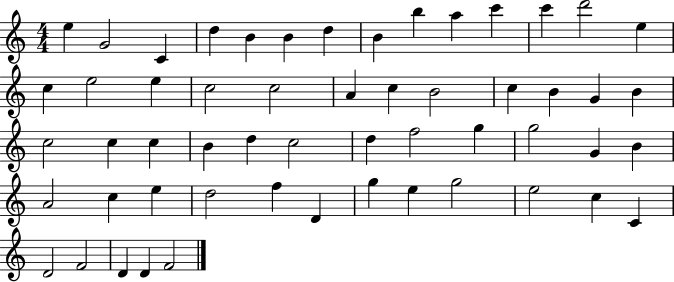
X:1
T:
M:4/4
L:1/8
K:C
e2 G4 C2 | d2 B2 B2 d2 | B2 b2 a2 c'2 | c'2 d'4 e2 |
c2 e4 e2 | c4 c4 | A2 c2 B4 | c2 B2 G2 B2 |
c4 c2 c2 | B2 d2 c4 | d2 f4 g2 | g4 G2 B2 |
A4 c2 e2 | d4 f2 D2 | g2 e2 g4 | e4 c2 C2 |
D4 F4 | D2 D2 F4 |]